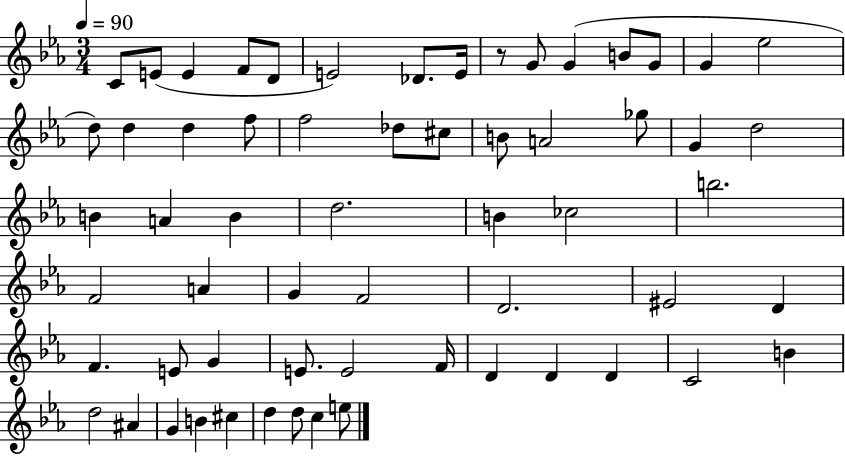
{
  \clef treble
  \numericTimeSignature
  \time 3/4
  \key ees \major
  \tempo 4 = 90
  c'8 e'8( e'4 f'8 d'8 | e'2) des'8. e'16 | r8 g'8 g'4( b'8 g'8 | g'4 ees''2 | \break d''8) d''4 d''4 f''8 | f''2 des''8 cis''8 | b'8 a'2 ges''8 | g'4 d''2 | \break b'4 a'4 b'4 | d''2. | b'4 ces''2 | b''2. | \break f'2 a'4 | g'4 f'2 | d'2. | eis'2 d'4 | \break f'4. e'8 g'4 | e'8. e'2 f'16 | d'4 d'4 d'4 | c'2 b'4 | \break d''2 ais'4 | g'4 b'4 cis''4 | d''4 d''8 c''4 e''8 | \bar "|."
}